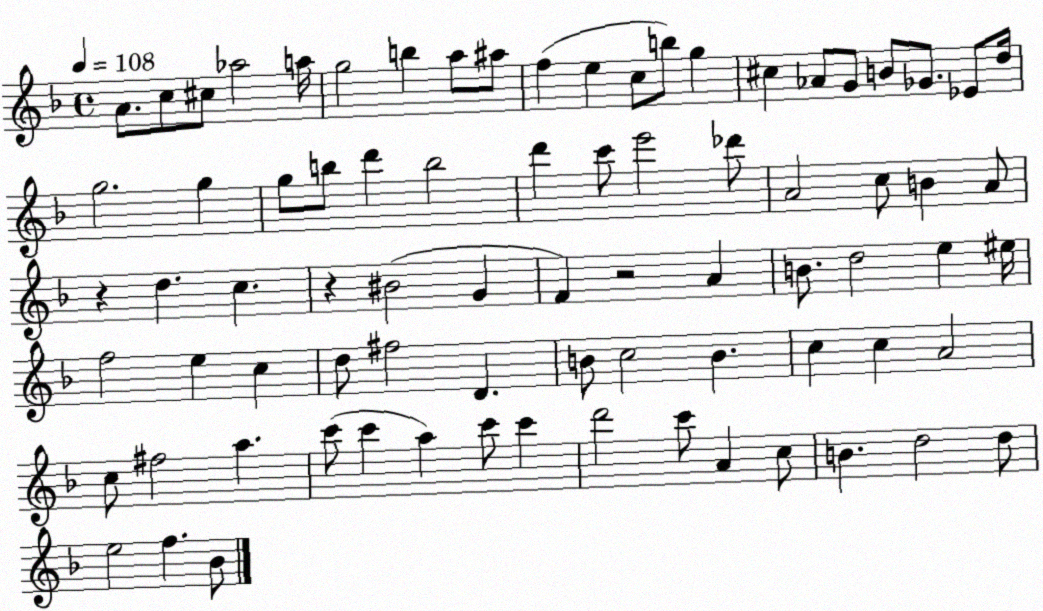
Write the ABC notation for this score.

X:1
T:
M:C
L:1/8
Q:1/4=108
K:F
A3/2 c ^c _a4 =a/2 | g4 =b2 a ^a | (f2 e2 c =b) g2 | ^c2 _A G =B _G3/2 _E d/2 |
g6 g2 | g =b d'2 =b4 | d'2 c' e'4 _d' | A4 c =B2 A |
z2 d3 c3 | z2 (^B4 G2 | F2) z4 A2 | =B3/2 d4 e2 ^e/2 |
f4 e2 c2 | d ^f4 D3 | =B c4 =B3 | c2 c2 A4 |
c ^f4 a3 | (c' c'2 a2) c' c'2 | d'4 c' A2 c | =B3 d4 d |
e4 f3 B |]